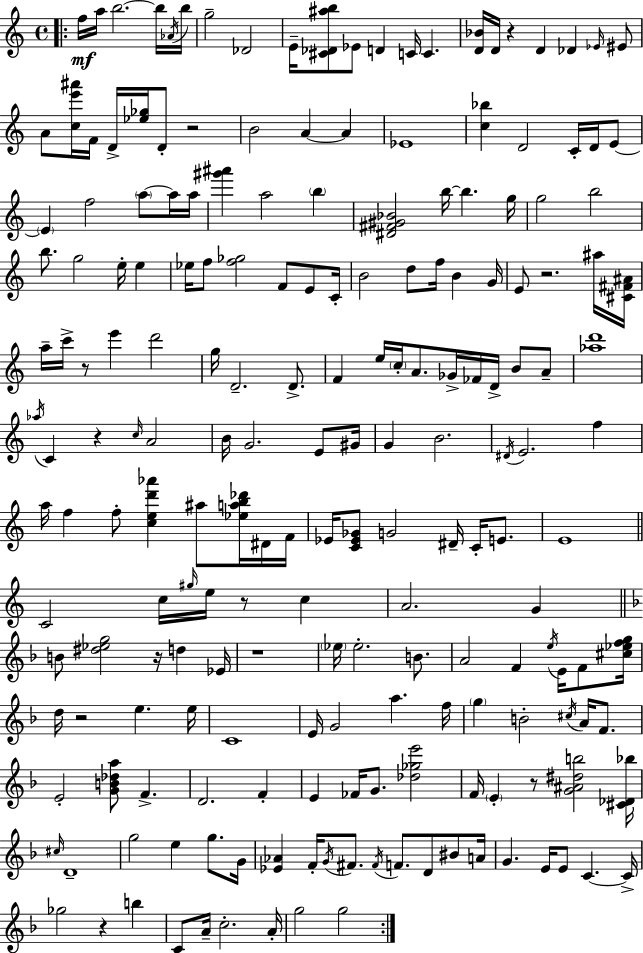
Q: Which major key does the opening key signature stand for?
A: C major